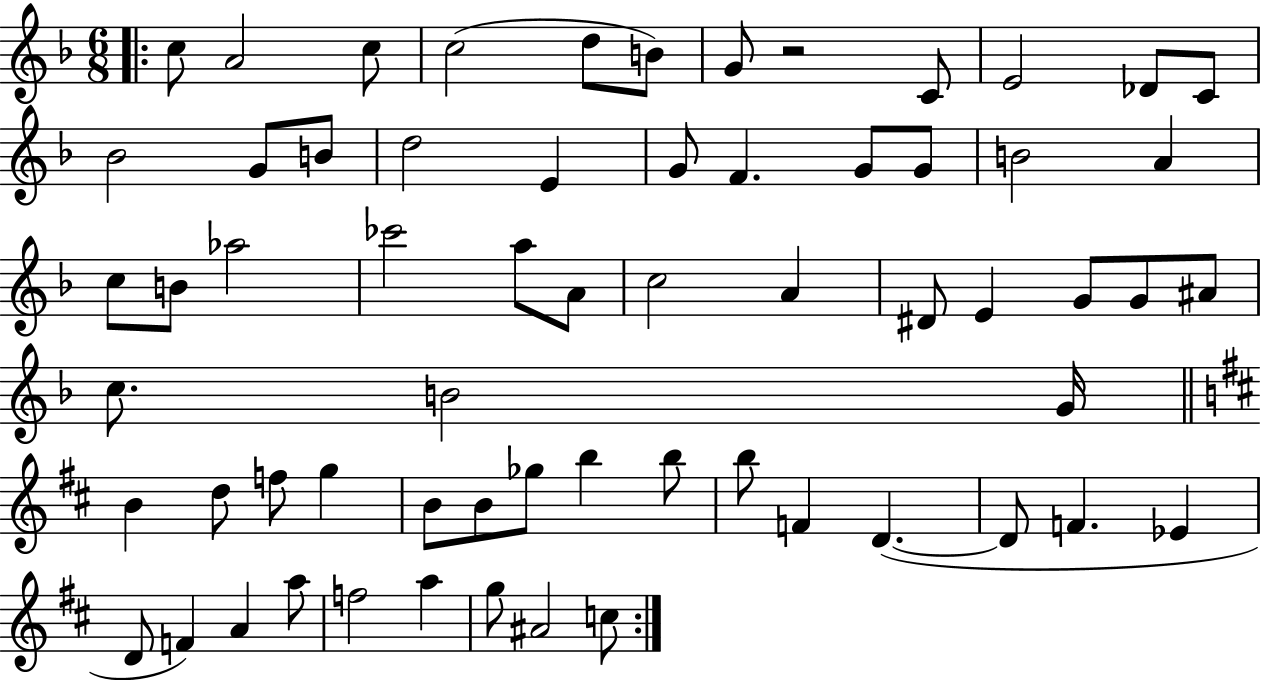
C5/e A4/h C5/e C5/h D5/e B4/e G4/e R/h C4/e E4/h Db4/e C4/e Bb4/h G4/e B4/e D5/h E4/q G4/e F4/q. G4/e G4/e B4/h A4/q C5/e B4/e Ab5/h Cb6/h A5/e A4/e C5/h A4/q D#4/e E4/q G4/e G4/e A#4/e C5/e. B4/h G4/s B4/q D5/e F5/e G5/q B4/e B4/e Gb5/e B5/q B5/e B5/e F4/q D4/q. D4/e F4/q. Eb4/q D4/e F4/q A4/q A5/e F5/h A5/q G5/e A#4/h C5/e